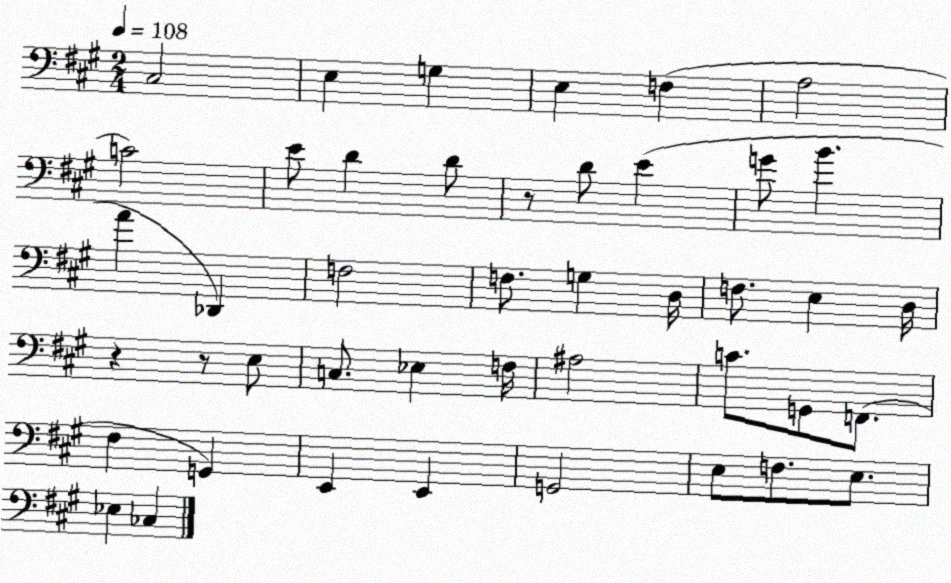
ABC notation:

X:1
T:
M:2/4
L:1/8
Q:1/4=108
K:A clef=bass
C,4 | E,2 =G,2 | E,2 (=F,2 | A,4 |
=C4) | E D2 D | z D (E2 | =G B3 |
A2 _D,,2) | =F,4 | =F,3/2 =G,2 D,/2 | =F,3/2 E,2 D,/2 |
z2 z E, | =C,3/2 _E,2 =F,/2 | ^A,4 | =C3/2 =G,, (=F,,3/2 |
F,2 =G,,2) | E,,2 E,,2 | =G,,4 | E, =F,3/2 E,3/2 |
_E,2 _C,2 |]